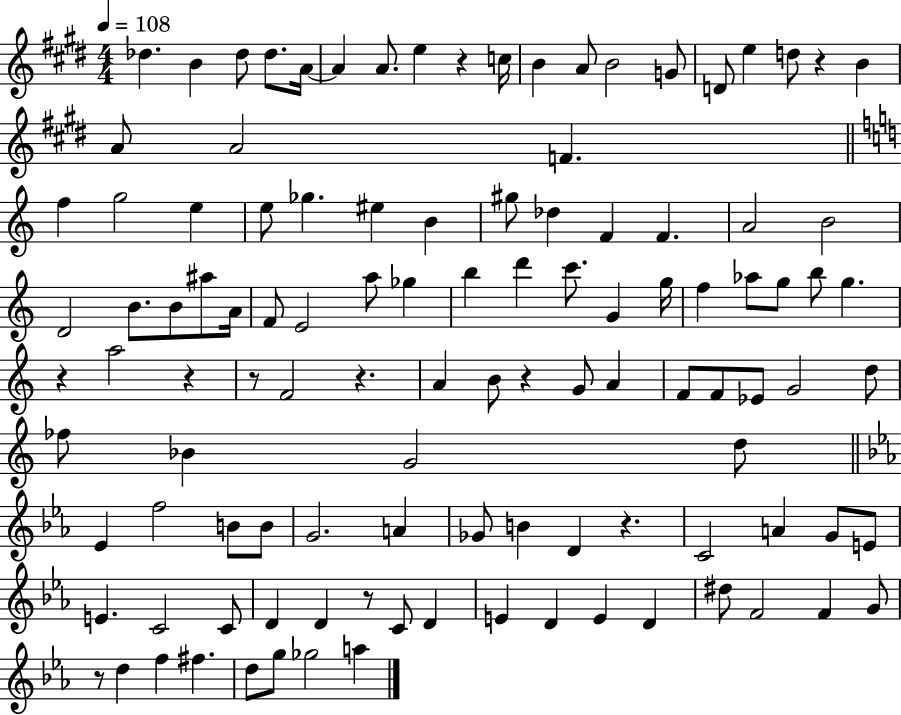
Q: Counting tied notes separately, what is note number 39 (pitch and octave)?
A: F4